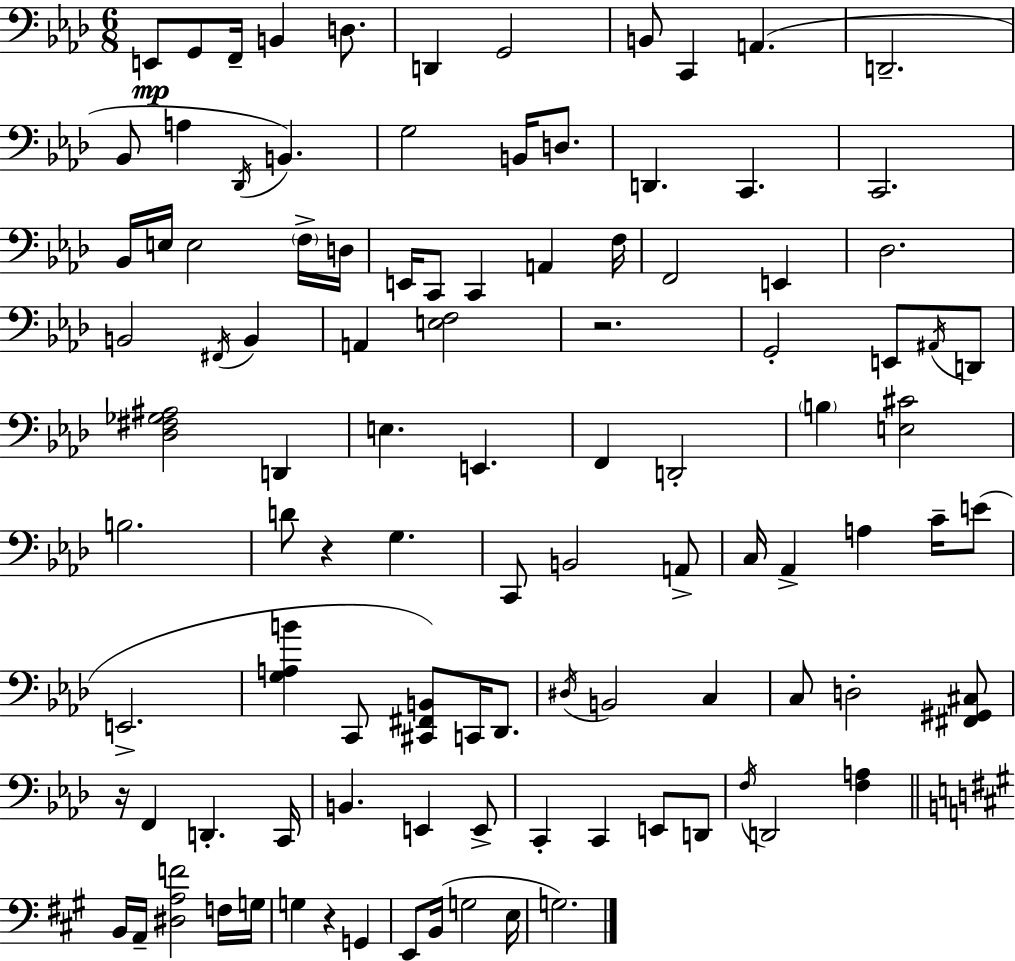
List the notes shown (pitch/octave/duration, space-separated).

E2/e G2/e F2/s B2/q D3/e. D2/q G2/h B2/e C2/q A2/q. D2/h. Bb2/e A3/q {Db2/s} B2/q. G3/h B2/s D3/e. D2/q. C2/q. C2/h. Bb2/s E3/s E3/h F3/s D3/s E2/s C2/e C2/q A2/q F3/s F2/h E2/q Db3/h. B2/h {F#2/s} B2/q A2/q [E3,F3]/h R/h. G2/h E2/e {A#2/s} D2/e [Db3,F#3,Gb3,A#3]/h D2/q E3/q. E2/q. F2/q D2/h B3/q [E3,C#4]/h B3/h. D4/e R/q G3/q. C2/e B2/h A2/e C3/s Ab2/q A3/q C4/s E4/e E2/h. [G3,A3,B4]/q C2/e [C#2,F#2,B2]/e C2/s Db2/e. {D#3/s} B2/h C3/q C3/e D3/h [F#2,G#2,C#3]/e R/s F2/q D2/q. C2/s B2/q. E2/q E2/e C2/q C2/q E2/e D2/e {F3/s} D2/h [F3,A3]/q B2/s A2/s [D#3,A3,F4]/h F3/s G3/s G3/q R/q G2/q E2/e B2/s G3/h E3/s G3/h.